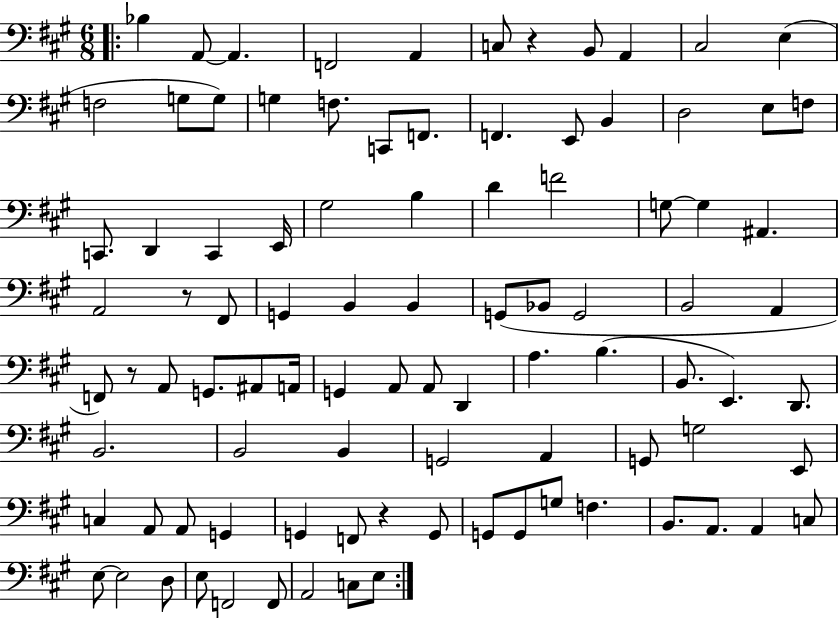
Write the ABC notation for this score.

X:1
T:
M:6/8
L:1/8
K:A clef=bass
|: _B,2 A,,- A,,3 | =F,,4 A,,2 | =C, z2 B,, A,,2 | C,4 (E,2 |
=F,4 =G, =G,) | =G,2 =F,3/2 =C,, =F,,3/2 | =F,,3 E,, B,,2 | D,4 E, =F, |
=C,,3/2 D,,2 =C,,2 E,,/2 | G,4 B,2 | D2 =F4 | =G,- =G,2 ^A,,3 |
A,,4 z F,, | =G,,2 B,,2 B,,2 | (=G,, _B,, =G,,4 | B,,4 A,,2 |
=F,,) z A,, =G,,3/2 ^A,, =A,,/2 | =G,,2 A,, A,, D,,2 | A,3 (B,3 | B,,3/2 E,,3) D,,3/2 |
B,,6 | B,,4 B,,2 | =G,,4 A,,2 | =G,, =G,4 E,, |
=C,2 A,, A,, =G,,2 | =G,,2 =F,, z2 =G,, | =G,, =G,, =G, =F,3 | B,,3/2 A,,3/2 A,,2 =C, |
E,- E,4 D, | E, =F,,4 =F,, | A,,4 =C, E, :|